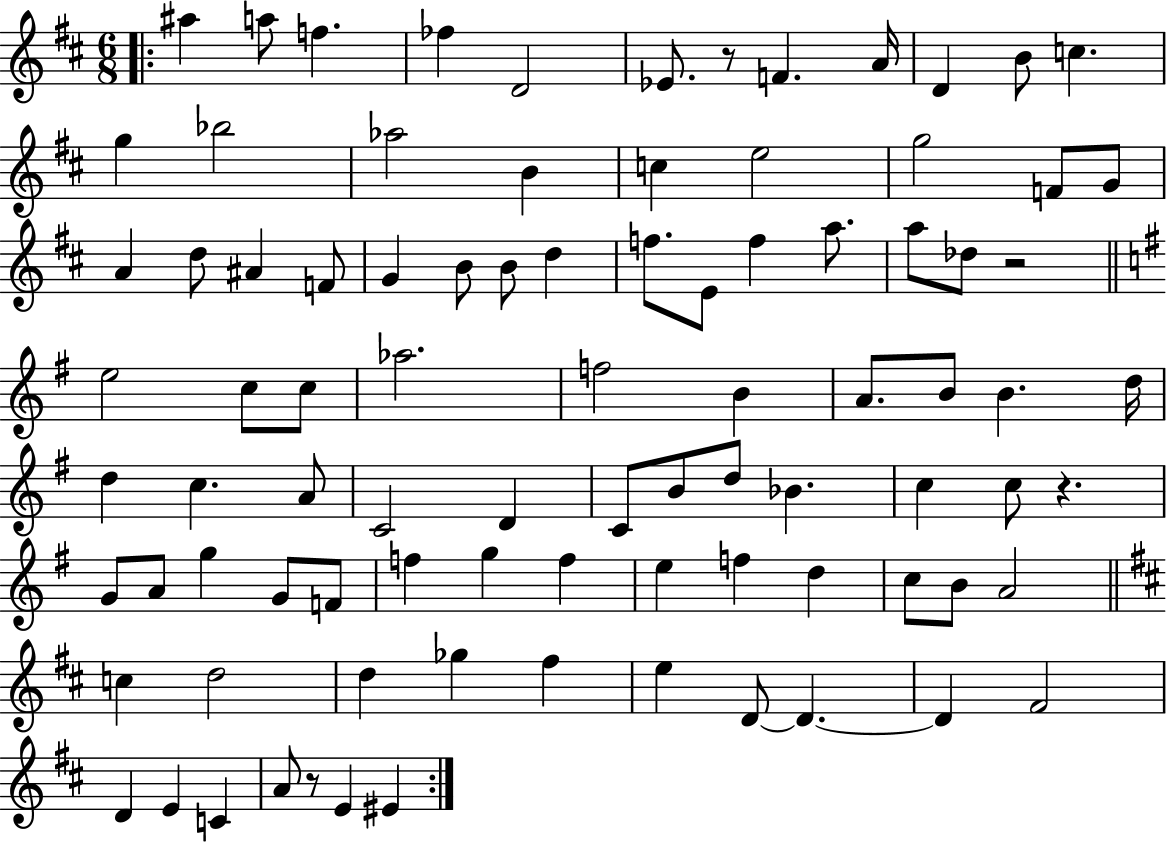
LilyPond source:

{
  \clef treble
  \numericTimeSignature
  \time 6/8
  \key d \major
  \repeat volta 2 { \bar ".|:" ais''4 a''8 f''4. | fes''4 d'2 | ees'8. r8 f'4. a'16 | d'4 b'8 c''4. | \break g''4 bes''2 | aes''2 b'4 | c''4 e''2 | g''2 f'8 g'8 | \break a'4 d''8 ais'4 f'8 | g'4 b'8 b'8 d''4 | f''8. e'8 f''4 a''8. | a''8 des''8 r2 | \break \bar "||" \break \key e \minor e''2 c''8 c''8 | aes''2. | f''2 b'4 | a'8. b'8 b'4. d''16 | \break d''4 c''4. a'8 | c'2 d'4 | c'8 b'8 d''8 bes'4. | c''4 c''8 r4. | \break g'8 a'8 g''4 g'8 f'8 | f''4 g''4 f''4 | e''4 f''4 d''4 | c''8 b'8 a'2 | \break \bar "||" \break \key d \major c''4 d''2 | d''4 ges''4 fis''4 | e''4 d'8~ d'4.~ | d'4 fis'2 | \break d'4 e'4 c'4 | a'8 r8 e'4 eis'4 | }
}